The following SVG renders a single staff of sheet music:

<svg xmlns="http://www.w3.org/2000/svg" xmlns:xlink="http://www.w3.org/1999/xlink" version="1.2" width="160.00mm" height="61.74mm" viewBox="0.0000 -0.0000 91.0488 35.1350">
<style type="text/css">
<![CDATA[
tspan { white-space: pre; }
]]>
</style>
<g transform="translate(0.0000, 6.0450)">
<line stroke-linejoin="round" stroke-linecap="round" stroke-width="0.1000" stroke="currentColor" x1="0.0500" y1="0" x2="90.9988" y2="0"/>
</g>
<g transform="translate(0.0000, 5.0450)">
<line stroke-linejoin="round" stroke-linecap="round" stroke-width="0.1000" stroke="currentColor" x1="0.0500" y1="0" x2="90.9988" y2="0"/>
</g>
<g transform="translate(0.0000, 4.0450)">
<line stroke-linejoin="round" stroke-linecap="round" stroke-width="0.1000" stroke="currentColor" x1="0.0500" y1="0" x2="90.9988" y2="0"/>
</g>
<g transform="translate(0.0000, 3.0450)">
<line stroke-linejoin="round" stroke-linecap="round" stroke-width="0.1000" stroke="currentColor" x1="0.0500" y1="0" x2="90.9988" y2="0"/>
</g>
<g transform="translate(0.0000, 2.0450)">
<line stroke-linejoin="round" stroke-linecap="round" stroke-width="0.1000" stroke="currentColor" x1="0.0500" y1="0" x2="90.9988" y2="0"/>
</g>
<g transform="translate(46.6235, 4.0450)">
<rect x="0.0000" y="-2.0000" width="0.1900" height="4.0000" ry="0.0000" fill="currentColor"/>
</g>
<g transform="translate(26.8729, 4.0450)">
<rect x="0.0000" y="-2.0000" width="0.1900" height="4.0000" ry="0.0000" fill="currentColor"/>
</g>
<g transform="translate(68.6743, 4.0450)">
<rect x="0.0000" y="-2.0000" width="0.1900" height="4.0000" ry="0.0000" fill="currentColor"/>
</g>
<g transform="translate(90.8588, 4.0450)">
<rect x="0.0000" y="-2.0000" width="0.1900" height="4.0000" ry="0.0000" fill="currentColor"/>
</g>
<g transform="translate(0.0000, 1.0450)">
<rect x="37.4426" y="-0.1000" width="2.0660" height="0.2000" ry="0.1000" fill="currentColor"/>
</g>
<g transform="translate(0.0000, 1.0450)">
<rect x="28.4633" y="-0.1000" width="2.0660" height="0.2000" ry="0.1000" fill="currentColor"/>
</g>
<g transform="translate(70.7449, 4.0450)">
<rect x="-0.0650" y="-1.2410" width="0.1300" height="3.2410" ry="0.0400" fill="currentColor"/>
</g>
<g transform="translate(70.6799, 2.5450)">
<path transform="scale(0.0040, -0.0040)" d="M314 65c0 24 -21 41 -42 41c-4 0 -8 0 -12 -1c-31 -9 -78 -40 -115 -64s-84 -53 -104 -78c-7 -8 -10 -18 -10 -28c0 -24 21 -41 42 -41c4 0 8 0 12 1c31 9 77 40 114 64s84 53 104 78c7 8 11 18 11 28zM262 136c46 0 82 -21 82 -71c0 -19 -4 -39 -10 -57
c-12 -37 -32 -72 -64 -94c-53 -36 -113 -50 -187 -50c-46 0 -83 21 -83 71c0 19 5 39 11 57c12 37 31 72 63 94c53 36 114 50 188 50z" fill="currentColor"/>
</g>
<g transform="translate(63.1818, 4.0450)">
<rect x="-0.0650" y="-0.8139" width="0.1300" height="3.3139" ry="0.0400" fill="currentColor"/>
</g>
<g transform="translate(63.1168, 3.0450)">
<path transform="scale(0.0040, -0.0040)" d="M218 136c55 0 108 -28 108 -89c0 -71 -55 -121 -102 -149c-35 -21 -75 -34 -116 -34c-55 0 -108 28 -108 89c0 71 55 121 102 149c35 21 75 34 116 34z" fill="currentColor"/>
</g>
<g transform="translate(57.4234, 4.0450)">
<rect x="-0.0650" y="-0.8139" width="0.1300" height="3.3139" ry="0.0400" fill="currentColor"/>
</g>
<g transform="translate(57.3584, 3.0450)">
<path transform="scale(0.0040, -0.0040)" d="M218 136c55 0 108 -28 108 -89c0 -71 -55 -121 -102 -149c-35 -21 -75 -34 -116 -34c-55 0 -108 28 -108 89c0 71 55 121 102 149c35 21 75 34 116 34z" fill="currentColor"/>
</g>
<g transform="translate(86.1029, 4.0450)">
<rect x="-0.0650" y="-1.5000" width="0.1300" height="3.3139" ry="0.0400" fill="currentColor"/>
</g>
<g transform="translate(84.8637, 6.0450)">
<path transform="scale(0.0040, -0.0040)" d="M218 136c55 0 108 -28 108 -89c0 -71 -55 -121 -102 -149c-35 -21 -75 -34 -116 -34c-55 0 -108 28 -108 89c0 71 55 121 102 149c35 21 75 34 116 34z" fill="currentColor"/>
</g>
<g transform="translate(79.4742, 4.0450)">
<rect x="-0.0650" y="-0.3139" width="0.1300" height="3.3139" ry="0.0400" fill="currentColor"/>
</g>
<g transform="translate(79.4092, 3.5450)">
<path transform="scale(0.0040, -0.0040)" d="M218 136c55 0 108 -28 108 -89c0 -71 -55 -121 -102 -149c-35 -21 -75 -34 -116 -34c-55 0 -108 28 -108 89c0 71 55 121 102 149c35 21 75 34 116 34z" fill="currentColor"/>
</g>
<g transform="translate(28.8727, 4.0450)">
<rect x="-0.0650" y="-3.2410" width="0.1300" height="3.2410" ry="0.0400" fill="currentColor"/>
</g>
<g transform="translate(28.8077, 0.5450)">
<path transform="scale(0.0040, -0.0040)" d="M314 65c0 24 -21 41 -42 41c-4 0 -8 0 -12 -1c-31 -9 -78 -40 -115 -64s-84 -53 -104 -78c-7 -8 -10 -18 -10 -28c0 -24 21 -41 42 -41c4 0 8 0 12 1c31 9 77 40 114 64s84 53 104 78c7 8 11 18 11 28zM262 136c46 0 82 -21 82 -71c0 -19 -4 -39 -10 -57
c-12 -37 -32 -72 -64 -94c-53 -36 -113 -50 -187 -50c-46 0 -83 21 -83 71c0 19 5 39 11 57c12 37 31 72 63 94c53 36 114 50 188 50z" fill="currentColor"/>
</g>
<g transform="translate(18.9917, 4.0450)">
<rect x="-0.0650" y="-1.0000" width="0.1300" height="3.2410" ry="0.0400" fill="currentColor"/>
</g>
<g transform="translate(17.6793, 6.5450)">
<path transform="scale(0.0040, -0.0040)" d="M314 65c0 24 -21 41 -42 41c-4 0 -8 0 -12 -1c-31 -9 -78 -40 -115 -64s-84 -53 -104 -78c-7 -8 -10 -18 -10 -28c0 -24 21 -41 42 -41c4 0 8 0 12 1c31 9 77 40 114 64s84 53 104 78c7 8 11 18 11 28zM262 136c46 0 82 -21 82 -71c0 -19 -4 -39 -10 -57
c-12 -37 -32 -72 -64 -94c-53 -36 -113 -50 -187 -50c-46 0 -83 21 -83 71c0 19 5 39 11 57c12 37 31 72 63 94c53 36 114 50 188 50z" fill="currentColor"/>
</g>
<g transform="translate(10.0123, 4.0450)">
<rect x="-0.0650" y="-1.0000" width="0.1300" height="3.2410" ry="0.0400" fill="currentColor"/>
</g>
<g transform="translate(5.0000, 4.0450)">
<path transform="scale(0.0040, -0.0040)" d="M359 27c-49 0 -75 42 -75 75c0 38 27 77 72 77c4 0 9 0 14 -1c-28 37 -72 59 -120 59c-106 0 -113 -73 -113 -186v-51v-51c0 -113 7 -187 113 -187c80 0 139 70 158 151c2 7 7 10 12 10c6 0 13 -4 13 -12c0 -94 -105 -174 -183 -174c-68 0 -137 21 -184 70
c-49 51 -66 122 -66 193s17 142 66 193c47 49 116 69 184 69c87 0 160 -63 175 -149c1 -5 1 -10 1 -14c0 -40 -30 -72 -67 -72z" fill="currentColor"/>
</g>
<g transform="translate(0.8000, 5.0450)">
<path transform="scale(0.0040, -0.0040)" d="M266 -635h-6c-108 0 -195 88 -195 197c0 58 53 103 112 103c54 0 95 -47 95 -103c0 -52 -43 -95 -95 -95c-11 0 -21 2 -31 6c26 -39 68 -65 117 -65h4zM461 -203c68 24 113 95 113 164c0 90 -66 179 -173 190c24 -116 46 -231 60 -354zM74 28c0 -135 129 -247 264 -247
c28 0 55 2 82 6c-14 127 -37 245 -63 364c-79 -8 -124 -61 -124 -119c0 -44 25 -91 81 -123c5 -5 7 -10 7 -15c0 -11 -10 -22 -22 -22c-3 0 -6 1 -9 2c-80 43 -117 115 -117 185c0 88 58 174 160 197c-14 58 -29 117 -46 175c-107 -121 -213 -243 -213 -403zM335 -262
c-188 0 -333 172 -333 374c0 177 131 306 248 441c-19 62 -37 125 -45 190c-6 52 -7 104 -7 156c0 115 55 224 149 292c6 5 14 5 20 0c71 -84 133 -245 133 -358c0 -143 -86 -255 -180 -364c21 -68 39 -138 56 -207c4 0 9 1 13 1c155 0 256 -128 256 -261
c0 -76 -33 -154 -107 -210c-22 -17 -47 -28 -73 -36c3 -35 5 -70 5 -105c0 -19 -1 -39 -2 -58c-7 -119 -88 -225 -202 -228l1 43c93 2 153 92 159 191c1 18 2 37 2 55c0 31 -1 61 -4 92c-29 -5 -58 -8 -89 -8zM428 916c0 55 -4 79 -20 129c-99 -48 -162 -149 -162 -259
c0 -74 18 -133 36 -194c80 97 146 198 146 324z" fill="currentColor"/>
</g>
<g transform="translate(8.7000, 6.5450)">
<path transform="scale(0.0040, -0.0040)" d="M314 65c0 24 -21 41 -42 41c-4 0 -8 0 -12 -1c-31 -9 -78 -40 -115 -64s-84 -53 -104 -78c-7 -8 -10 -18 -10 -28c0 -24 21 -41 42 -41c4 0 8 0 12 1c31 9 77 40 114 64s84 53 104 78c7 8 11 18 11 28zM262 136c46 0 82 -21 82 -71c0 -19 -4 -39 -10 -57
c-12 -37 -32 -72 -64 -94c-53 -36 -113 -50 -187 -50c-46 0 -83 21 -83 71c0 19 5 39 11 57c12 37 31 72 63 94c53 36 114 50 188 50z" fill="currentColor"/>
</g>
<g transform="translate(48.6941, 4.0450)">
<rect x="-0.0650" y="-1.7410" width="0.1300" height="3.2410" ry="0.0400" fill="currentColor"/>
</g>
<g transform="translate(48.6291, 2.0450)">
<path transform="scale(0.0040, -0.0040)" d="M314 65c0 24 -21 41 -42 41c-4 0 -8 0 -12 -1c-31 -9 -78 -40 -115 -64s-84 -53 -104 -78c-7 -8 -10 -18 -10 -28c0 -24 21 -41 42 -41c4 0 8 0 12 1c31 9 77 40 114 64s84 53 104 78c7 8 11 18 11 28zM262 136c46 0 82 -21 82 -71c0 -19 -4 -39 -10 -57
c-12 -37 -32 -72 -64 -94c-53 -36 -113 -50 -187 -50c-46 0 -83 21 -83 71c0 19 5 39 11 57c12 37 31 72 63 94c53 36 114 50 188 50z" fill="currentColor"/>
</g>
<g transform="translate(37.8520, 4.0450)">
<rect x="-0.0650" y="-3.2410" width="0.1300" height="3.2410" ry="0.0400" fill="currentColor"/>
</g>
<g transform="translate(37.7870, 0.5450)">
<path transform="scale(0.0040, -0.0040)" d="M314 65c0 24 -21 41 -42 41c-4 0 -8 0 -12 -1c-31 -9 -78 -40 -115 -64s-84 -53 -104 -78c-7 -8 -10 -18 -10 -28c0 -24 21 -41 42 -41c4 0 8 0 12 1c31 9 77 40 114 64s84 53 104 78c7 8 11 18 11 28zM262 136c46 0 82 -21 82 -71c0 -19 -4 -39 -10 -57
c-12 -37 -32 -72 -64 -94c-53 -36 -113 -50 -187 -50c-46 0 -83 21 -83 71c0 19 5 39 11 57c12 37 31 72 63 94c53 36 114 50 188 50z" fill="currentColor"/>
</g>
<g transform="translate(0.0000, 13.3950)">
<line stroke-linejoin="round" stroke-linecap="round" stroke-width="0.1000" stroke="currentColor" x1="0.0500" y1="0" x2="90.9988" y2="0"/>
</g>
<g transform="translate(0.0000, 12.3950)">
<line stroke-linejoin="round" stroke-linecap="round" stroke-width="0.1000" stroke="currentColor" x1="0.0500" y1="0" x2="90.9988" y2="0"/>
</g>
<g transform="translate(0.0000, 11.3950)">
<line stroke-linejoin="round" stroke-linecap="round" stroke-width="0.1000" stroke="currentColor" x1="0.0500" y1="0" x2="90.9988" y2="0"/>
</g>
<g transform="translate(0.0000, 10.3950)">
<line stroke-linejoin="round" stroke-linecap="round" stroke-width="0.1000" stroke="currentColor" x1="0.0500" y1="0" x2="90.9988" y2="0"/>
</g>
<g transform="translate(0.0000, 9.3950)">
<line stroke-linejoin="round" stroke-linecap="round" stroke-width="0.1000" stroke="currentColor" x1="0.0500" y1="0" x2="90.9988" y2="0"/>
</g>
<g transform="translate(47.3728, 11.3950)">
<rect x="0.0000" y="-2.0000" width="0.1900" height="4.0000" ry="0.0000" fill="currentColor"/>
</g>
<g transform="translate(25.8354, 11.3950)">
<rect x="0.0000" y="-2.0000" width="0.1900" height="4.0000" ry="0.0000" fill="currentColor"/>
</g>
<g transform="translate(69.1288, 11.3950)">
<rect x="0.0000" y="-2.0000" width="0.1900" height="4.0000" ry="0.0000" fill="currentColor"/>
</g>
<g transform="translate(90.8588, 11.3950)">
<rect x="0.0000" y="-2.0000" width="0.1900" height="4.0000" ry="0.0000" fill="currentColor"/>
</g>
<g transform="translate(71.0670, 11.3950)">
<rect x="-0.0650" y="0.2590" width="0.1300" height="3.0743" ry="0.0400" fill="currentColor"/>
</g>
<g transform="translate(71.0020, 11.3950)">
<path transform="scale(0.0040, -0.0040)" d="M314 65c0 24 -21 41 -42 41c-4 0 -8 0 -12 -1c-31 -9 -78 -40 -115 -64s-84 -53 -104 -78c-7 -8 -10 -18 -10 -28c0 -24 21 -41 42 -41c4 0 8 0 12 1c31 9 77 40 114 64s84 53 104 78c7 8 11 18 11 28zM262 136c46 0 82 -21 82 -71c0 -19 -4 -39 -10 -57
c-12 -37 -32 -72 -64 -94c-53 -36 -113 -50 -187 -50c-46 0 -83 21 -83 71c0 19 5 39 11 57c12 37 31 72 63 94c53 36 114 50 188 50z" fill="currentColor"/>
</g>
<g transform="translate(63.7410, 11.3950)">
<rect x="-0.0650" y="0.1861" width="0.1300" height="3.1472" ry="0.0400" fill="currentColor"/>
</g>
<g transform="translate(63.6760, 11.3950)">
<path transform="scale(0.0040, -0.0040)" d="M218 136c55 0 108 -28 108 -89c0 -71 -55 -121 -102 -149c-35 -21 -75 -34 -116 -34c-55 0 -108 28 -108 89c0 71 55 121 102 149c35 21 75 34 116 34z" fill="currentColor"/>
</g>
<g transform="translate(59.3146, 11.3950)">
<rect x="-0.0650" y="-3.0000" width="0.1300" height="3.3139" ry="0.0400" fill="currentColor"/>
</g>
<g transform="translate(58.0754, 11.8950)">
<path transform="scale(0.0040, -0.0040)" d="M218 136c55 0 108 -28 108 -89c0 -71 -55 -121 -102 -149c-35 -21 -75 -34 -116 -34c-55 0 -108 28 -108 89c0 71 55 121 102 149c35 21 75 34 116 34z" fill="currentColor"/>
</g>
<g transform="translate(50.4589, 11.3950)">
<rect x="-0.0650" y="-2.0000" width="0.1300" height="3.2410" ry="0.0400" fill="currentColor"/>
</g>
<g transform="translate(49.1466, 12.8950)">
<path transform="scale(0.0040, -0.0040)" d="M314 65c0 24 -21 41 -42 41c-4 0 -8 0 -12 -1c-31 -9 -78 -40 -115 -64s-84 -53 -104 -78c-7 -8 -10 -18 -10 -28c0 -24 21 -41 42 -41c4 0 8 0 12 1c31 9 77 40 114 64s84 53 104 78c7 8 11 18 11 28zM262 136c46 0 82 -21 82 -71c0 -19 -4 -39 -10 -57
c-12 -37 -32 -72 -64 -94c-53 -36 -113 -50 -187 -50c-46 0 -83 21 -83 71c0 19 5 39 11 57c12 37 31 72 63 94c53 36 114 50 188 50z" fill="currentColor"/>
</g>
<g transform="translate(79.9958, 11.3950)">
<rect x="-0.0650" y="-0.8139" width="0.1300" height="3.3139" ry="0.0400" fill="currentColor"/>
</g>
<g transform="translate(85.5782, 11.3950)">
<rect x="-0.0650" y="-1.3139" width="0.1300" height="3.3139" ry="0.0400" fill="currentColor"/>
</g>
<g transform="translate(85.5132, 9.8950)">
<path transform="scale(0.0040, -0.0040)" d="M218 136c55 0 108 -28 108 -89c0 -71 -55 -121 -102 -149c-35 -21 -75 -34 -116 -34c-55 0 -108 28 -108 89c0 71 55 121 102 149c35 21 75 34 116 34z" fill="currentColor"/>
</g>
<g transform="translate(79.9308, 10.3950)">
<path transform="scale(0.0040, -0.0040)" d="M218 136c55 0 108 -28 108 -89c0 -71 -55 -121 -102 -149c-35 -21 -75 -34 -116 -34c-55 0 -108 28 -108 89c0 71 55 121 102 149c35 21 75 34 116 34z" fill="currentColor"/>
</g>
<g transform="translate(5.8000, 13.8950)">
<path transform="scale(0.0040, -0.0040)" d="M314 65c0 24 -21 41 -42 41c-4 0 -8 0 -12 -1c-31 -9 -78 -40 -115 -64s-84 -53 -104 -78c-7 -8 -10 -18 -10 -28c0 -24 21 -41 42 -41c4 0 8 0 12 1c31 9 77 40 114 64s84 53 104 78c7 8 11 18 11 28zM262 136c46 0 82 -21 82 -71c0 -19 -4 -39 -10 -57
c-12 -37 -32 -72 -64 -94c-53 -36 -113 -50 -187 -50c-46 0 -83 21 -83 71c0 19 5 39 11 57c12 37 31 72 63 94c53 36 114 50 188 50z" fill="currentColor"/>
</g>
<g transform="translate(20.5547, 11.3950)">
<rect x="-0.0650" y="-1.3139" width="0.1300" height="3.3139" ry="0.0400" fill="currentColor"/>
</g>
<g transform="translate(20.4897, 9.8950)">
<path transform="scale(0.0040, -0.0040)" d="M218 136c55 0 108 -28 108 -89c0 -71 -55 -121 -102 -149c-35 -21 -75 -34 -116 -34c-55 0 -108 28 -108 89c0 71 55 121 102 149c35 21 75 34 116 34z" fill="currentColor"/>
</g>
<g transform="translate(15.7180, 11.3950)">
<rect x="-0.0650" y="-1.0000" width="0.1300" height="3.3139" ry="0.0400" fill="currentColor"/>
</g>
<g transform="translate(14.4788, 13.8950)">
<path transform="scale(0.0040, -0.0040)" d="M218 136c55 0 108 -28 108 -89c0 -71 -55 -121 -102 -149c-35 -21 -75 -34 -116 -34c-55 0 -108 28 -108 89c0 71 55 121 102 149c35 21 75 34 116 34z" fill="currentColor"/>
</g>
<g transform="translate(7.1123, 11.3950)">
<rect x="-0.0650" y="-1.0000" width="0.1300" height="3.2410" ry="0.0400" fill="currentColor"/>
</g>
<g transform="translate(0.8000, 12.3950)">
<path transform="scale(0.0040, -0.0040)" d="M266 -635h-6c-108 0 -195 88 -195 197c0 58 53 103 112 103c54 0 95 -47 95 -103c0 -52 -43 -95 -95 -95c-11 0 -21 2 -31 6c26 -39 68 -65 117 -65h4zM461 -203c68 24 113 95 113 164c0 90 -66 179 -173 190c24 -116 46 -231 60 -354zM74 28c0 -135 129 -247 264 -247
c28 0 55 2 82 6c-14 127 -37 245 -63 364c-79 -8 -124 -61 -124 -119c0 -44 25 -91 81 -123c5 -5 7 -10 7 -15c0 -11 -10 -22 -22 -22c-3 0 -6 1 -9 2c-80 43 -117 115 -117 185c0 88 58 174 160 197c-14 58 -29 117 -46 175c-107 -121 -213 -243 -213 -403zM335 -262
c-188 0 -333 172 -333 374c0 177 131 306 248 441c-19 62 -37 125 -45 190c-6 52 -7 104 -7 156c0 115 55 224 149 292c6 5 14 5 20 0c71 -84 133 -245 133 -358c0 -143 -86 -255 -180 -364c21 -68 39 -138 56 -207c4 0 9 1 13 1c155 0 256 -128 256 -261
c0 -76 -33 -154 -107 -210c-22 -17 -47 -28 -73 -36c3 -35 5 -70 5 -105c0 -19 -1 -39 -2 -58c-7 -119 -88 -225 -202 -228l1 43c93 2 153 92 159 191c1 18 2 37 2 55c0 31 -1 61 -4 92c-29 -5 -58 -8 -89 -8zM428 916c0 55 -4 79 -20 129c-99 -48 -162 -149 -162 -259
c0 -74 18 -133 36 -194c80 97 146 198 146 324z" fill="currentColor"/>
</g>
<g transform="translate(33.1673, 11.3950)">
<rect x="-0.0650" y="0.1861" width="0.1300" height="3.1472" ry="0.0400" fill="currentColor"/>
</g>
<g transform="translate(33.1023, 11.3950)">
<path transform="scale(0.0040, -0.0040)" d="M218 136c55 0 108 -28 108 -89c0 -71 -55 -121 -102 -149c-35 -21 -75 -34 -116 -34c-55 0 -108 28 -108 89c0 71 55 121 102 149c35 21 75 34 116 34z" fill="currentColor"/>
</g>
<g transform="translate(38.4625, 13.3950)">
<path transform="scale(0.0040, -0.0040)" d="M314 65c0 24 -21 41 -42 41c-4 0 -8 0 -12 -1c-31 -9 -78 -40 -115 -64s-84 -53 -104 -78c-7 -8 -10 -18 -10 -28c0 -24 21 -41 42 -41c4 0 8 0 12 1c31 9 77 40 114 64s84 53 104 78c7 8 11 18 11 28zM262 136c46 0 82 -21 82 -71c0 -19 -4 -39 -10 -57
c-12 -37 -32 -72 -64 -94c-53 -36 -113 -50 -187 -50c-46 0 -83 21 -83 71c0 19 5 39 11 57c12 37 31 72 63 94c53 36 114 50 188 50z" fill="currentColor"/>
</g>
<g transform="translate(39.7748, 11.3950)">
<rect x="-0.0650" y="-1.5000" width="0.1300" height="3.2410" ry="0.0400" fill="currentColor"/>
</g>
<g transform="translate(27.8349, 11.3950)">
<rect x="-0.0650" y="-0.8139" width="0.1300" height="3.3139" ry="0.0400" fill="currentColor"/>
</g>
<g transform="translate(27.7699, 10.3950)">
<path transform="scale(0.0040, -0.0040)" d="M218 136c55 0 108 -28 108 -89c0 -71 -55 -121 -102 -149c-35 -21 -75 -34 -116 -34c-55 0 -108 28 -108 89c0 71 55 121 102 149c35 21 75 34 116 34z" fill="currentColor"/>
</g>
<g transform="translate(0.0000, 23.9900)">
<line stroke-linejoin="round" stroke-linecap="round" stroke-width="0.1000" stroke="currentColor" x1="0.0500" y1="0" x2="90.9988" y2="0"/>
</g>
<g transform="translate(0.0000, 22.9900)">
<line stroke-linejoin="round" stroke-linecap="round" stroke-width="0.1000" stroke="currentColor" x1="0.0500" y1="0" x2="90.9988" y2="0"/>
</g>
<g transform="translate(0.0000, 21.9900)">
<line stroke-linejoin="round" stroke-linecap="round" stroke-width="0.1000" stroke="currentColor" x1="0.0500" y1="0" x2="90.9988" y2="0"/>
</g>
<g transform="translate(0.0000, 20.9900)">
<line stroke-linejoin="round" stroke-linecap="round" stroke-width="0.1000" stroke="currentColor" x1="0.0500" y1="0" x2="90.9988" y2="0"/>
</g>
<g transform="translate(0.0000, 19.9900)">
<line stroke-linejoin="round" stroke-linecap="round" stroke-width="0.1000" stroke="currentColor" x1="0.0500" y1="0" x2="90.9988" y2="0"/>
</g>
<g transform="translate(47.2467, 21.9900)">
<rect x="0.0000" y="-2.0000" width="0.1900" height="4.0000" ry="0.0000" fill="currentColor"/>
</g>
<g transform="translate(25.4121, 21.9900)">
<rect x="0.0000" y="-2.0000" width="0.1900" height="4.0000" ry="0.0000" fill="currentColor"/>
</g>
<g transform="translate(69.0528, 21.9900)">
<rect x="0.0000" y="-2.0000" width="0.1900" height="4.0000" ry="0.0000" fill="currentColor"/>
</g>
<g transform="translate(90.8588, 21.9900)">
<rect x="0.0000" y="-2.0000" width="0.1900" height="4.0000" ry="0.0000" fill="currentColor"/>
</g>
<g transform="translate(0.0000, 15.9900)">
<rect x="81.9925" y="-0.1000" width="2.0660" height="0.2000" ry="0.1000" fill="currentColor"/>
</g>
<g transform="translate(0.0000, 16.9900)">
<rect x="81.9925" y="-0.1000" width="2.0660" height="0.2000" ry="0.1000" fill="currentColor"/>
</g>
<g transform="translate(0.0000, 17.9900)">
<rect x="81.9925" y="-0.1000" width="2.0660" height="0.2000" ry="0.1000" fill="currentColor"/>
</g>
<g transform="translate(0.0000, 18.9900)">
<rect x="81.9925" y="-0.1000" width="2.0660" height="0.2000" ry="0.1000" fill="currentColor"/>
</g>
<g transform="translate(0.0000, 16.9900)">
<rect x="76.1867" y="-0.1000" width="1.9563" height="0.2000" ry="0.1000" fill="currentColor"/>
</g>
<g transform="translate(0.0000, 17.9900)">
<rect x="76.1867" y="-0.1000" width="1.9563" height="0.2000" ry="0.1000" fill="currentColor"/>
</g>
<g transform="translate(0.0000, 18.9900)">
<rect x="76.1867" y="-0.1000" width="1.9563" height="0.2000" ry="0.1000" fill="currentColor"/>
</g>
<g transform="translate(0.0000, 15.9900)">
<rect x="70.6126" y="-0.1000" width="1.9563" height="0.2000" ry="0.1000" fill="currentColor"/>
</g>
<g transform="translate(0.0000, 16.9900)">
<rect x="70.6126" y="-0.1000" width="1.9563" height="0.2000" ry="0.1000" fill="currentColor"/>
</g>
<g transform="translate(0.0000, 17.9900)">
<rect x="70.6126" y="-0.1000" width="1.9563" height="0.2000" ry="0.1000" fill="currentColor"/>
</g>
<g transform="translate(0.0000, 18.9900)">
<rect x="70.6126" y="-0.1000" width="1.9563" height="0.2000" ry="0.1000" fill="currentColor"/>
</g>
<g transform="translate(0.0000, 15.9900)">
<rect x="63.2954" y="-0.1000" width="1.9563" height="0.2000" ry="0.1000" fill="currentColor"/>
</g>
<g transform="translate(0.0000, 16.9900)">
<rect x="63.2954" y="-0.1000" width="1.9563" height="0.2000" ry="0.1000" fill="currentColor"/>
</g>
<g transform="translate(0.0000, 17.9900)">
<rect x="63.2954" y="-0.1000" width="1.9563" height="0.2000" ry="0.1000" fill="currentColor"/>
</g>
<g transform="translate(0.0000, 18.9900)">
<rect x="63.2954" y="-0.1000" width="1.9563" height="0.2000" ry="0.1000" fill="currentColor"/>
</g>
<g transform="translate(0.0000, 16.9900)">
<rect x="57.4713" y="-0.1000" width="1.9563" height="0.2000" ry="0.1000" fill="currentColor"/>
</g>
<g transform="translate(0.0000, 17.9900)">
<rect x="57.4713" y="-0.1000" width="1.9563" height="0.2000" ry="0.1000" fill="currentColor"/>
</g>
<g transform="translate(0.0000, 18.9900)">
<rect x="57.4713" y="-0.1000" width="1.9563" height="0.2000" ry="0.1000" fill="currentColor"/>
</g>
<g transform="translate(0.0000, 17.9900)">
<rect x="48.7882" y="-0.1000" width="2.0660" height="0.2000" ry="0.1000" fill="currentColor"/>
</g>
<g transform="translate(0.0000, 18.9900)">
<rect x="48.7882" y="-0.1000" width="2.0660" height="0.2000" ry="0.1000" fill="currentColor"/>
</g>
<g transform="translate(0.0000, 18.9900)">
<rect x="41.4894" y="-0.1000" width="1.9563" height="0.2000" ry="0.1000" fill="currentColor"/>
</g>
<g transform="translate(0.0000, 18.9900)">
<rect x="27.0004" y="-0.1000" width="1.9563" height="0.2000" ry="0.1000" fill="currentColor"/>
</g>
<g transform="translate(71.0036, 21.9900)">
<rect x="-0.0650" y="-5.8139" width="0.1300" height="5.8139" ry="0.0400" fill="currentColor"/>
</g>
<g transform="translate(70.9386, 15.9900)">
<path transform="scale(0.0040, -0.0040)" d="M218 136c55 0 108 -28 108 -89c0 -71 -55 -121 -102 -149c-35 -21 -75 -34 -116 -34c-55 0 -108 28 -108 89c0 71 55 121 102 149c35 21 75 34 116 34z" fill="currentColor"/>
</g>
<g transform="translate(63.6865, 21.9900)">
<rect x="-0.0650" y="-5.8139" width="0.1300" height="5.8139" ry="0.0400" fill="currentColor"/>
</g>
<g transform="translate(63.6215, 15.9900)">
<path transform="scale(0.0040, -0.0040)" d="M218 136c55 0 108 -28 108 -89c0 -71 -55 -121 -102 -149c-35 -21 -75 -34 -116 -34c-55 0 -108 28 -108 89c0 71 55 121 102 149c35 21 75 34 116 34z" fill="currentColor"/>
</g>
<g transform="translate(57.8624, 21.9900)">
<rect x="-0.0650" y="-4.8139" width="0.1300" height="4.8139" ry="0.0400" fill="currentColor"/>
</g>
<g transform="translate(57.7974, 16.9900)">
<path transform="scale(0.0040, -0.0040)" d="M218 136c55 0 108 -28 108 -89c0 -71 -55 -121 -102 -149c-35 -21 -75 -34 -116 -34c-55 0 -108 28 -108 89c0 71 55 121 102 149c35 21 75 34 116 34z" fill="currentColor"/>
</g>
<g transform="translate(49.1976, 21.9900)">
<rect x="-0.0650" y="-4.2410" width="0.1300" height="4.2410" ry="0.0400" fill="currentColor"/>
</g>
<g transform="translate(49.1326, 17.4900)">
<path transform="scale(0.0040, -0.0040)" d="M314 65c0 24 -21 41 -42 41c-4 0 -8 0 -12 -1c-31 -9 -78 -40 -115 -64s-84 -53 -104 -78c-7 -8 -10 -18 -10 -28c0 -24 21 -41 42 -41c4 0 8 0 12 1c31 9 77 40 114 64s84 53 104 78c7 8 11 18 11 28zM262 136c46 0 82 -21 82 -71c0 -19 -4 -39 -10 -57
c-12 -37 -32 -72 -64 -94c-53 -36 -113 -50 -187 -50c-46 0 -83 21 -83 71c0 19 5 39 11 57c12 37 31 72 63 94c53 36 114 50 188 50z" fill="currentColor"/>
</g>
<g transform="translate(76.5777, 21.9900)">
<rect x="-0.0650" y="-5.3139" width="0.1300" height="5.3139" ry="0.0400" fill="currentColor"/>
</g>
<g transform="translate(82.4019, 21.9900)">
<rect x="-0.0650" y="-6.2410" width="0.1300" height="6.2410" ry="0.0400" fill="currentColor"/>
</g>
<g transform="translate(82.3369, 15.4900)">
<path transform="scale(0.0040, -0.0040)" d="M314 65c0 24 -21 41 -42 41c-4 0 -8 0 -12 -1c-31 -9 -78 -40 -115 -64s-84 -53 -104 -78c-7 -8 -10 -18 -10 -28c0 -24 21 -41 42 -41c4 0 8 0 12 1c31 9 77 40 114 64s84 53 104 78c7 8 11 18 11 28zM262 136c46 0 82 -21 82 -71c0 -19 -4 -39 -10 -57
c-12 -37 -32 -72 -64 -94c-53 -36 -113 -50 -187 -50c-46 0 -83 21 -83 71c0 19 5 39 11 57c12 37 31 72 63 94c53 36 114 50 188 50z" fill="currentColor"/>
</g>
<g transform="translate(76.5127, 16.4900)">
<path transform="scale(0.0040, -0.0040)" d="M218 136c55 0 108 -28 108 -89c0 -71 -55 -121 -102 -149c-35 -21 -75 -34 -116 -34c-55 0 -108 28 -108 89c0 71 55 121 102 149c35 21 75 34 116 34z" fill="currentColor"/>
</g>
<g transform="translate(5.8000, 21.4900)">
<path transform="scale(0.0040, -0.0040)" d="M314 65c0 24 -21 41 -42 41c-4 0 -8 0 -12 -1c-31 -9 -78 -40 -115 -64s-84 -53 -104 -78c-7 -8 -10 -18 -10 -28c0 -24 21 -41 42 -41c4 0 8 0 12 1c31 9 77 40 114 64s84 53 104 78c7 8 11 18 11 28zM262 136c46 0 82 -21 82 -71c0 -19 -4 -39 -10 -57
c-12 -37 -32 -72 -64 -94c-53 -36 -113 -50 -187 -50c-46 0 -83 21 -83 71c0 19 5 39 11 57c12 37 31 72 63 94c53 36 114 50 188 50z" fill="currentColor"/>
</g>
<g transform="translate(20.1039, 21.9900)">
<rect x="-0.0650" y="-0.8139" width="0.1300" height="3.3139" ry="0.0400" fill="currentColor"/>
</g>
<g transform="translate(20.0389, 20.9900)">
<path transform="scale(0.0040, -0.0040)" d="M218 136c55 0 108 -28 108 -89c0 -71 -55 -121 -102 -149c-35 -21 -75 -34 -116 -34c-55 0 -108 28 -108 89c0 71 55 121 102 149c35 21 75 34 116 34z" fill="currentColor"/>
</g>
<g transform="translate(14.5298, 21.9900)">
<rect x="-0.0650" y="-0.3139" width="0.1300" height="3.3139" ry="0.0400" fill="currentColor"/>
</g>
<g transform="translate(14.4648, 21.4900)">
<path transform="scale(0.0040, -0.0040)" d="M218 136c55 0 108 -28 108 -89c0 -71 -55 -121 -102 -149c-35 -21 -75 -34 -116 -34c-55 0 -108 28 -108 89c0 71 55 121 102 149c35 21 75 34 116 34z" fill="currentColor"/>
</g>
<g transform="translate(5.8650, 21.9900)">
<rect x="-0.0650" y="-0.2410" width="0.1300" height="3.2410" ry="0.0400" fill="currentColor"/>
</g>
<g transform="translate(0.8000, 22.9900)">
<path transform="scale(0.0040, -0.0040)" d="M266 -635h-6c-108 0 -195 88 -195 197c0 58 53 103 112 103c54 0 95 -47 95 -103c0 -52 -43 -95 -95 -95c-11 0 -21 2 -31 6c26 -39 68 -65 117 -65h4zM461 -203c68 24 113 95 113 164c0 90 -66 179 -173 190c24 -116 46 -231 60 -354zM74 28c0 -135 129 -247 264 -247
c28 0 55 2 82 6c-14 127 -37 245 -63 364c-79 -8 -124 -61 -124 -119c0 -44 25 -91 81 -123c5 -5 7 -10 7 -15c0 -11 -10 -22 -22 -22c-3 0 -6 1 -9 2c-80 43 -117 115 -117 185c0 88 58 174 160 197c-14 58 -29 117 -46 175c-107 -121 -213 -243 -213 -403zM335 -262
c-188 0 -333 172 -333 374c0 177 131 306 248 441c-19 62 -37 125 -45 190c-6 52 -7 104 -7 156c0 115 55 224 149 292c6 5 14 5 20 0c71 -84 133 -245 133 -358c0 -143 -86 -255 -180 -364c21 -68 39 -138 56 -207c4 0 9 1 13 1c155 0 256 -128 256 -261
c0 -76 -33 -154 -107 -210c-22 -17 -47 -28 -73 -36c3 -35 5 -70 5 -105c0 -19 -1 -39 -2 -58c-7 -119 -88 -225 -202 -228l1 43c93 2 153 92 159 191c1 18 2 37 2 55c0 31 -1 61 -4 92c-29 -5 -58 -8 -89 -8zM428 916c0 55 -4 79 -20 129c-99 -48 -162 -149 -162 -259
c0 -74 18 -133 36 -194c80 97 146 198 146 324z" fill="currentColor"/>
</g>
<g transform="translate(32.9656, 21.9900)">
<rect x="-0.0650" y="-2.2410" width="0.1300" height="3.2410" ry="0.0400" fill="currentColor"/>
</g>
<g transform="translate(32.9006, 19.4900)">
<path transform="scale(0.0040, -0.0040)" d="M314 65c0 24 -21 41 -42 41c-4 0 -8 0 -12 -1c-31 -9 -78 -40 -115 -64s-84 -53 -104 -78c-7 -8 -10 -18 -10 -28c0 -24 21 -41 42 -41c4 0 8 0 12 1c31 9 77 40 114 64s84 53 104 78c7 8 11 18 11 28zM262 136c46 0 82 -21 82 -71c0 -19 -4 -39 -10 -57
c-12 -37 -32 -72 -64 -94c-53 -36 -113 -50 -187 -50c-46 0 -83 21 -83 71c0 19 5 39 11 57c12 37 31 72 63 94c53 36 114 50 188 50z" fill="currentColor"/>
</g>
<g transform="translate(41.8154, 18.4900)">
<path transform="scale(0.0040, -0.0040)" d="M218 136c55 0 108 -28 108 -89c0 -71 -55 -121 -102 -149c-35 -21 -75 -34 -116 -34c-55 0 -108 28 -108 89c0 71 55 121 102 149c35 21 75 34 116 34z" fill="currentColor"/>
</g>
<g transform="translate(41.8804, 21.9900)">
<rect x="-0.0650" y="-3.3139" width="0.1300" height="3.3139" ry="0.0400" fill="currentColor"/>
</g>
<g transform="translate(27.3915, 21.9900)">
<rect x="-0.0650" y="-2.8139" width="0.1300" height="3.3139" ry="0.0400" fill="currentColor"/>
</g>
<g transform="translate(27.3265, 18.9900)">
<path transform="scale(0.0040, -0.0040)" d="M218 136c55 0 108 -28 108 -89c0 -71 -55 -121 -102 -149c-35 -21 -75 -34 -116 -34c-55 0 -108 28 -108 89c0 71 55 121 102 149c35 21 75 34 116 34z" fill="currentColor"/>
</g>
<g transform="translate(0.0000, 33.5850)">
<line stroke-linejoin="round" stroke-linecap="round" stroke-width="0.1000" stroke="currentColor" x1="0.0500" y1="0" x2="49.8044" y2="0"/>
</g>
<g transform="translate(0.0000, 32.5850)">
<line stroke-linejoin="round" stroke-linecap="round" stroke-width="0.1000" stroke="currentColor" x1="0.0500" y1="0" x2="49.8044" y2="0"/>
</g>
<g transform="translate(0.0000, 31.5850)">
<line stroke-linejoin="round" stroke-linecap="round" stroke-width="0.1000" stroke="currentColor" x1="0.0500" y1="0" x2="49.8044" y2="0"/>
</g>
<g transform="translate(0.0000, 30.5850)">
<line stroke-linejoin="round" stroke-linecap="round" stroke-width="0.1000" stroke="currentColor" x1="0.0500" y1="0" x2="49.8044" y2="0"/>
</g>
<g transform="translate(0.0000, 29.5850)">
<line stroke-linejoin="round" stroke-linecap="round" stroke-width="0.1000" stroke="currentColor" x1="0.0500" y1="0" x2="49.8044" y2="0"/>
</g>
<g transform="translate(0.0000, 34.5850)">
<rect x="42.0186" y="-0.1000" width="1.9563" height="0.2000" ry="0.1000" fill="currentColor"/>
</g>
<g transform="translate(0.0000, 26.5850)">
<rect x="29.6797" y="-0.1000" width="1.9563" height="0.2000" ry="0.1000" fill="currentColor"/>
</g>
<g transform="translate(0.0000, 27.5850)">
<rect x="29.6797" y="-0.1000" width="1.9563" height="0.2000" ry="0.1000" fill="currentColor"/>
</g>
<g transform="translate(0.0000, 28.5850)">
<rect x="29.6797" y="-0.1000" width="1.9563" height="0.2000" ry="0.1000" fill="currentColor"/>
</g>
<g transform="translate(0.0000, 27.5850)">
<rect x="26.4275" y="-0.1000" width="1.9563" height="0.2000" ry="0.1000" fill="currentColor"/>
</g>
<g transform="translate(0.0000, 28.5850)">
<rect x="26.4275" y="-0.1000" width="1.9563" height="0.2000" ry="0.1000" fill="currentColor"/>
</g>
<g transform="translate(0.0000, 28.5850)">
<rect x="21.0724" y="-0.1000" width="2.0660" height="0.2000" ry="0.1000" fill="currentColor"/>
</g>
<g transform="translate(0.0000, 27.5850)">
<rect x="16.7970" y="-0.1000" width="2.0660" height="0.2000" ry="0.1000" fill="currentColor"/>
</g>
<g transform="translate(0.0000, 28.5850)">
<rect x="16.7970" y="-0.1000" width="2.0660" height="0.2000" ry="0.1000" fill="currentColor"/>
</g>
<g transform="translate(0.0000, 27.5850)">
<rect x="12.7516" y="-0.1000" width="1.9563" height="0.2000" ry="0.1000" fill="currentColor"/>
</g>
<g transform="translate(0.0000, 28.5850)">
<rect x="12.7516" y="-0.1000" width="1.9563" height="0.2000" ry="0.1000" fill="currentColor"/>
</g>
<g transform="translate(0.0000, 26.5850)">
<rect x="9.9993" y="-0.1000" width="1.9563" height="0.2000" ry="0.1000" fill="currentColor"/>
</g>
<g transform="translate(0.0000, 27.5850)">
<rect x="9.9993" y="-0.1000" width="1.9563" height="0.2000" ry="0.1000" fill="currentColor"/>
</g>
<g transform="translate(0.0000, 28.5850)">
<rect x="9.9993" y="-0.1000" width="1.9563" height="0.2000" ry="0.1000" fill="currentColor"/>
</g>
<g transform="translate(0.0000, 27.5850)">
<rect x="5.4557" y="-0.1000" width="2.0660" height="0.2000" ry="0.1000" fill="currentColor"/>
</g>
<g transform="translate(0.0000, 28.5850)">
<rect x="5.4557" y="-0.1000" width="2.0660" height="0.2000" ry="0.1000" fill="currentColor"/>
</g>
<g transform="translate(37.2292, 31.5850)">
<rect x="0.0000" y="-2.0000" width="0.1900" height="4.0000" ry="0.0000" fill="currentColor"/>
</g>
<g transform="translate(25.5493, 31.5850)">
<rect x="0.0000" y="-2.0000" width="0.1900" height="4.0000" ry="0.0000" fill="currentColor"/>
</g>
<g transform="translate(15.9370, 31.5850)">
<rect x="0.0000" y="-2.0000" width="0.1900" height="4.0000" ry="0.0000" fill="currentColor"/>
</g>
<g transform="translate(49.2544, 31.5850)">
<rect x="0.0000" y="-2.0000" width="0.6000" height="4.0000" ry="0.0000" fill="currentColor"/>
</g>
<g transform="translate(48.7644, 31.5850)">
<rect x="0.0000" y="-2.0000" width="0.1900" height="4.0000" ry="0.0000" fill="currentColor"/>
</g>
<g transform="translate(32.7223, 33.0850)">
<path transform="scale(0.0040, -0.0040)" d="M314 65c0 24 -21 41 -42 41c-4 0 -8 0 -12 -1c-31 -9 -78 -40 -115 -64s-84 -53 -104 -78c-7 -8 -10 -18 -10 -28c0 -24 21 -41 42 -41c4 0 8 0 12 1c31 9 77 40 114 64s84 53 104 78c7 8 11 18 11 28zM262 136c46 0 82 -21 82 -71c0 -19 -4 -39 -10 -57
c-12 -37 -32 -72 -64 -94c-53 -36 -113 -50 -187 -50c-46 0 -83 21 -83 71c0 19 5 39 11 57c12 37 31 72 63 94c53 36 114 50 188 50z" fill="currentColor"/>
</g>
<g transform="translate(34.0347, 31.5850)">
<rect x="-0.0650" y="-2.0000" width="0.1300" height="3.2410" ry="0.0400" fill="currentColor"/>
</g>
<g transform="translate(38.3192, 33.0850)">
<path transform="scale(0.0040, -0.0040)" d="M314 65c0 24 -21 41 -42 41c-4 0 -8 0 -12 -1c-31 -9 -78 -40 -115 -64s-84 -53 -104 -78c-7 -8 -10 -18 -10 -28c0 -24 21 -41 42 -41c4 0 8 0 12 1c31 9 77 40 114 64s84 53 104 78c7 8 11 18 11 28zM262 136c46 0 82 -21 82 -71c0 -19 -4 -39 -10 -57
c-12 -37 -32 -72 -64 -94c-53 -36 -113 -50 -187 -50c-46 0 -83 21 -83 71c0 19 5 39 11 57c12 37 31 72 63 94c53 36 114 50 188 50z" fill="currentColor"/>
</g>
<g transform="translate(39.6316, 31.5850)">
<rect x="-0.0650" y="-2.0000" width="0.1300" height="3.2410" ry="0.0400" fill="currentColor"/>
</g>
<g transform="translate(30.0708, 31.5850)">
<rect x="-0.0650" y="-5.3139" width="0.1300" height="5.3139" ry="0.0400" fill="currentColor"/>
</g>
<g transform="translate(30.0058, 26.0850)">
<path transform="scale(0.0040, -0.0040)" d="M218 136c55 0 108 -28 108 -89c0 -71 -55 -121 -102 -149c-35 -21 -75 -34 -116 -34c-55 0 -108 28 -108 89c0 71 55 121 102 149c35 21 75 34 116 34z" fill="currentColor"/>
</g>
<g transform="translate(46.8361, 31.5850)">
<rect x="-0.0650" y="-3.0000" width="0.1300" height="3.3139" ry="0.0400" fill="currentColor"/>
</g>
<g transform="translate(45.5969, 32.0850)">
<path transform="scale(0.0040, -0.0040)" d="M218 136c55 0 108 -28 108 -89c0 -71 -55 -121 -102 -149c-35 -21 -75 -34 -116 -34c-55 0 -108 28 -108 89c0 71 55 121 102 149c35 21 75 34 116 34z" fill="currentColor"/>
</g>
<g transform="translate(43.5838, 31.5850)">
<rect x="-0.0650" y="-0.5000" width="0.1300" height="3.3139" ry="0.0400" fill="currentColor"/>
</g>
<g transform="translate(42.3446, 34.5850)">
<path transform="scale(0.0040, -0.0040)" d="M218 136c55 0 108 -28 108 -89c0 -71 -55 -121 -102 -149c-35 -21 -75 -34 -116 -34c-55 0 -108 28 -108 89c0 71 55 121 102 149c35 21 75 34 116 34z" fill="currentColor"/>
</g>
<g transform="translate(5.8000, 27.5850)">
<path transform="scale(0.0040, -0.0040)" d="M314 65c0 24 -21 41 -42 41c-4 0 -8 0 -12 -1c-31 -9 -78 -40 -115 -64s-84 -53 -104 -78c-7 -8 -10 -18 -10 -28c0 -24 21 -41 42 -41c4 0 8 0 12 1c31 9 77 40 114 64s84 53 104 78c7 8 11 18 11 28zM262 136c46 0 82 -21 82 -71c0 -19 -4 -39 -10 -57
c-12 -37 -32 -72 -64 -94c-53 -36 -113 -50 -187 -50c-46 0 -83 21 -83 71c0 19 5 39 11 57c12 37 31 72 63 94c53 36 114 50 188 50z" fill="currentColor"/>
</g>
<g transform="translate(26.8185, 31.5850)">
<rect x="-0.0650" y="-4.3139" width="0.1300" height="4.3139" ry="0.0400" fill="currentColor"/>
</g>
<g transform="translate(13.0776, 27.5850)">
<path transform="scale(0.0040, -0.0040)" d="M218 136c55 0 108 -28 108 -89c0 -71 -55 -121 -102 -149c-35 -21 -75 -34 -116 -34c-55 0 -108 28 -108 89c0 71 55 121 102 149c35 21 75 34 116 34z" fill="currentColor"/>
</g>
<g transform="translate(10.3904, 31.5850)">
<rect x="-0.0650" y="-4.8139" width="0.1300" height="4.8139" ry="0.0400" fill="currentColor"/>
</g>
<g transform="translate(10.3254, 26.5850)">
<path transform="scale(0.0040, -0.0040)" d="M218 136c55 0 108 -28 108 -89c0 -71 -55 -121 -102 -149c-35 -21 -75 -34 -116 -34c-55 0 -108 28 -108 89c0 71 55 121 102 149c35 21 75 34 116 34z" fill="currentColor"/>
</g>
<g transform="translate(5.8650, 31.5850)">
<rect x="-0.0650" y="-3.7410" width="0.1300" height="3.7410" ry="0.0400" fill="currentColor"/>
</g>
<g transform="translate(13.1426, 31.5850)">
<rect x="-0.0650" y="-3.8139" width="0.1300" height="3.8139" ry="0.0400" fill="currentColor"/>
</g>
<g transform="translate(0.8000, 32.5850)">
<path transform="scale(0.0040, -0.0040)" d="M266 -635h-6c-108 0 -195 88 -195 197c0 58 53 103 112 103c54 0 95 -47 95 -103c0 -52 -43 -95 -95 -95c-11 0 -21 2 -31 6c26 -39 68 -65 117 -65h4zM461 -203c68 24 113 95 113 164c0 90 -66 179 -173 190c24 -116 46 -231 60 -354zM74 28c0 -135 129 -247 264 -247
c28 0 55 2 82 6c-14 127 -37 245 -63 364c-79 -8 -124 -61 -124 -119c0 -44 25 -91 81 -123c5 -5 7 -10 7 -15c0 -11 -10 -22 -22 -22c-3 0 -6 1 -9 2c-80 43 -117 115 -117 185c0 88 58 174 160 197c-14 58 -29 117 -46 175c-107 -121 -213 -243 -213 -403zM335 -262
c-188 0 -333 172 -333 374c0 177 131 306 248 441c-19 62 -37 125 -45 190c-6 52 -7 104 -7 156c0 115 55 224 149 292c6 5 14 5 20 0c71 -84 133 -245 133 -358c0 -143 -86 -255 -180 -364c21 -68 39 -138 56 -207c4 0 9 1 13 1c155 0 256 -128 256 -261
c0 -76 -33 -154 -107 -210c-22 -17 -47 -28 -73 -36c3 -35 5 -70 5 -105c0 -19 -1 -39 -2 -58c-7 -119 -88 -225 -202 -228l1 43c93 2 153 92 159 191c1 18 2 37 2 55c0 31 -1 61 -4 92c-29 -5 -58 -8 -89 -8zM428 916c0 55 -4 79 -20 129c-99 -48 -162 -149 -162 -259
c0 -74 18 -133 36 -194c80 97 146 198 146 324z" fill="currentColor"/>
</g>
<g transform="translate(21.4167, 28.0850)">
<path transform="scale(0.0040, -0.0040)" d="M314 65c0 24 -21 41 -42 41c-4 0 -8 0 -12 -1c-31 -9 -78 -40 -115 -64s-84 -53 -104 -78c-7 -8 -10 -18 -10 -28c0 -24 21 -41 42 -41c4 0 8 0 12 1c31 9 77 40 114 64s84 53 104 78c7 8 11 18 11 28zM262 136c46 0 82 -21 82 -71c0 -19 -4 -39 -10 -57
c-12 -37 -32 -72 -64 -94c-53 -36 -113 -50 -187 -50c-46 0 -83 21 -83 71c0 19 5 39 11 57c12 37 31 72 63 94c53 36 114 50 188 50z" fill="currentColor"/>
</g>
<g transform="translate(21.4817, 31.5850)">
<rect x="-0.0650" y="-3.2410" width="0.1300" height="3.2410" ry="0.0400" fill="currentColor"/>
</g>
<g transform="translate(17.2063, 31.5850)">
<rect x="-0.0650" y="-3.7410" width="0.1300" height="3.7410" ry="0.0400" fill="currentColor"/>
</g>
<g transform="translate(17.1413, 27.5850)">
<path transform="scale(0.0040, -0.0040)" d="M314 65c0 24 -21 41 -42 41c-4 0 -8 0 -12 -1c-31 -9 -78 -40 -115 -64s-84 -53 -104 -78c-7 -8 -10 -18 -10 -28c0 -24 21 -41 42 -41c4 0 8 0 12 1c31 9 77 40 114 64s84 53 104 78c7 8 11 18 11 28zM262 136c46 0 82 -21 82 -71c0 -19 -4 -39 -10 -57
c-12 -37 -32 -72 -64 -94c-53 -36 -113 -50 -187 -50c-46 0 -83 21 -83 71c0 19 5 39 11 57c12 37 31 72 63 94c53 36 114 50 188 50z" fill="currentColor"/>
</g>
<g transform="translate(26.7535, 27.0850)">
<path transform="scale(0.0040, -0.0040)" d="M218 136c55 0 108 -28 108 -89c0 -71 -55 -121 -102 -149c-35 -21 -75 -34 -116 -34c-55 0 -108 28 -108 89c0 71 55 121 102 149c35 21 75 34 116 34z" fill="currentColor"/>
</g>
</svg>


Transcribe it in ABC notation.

X:1
T:
M:C
L:1/8
K:C
D4 D4 | b4 b4 | f4 d2 d2 | e4 c2 E2 |
D4 D2 e2 | d2 B2 E4 | F4 A2 B2 | B4 d2 e2 |
c4 c2 d2 | a2 g4 b2 | d'4 e'2 g'2 | g'2 f'2 a'4 |
c'4 e'2 c'2 | c'4 b4 | d'2 f'2 F4 | F4 C2 A2 |]